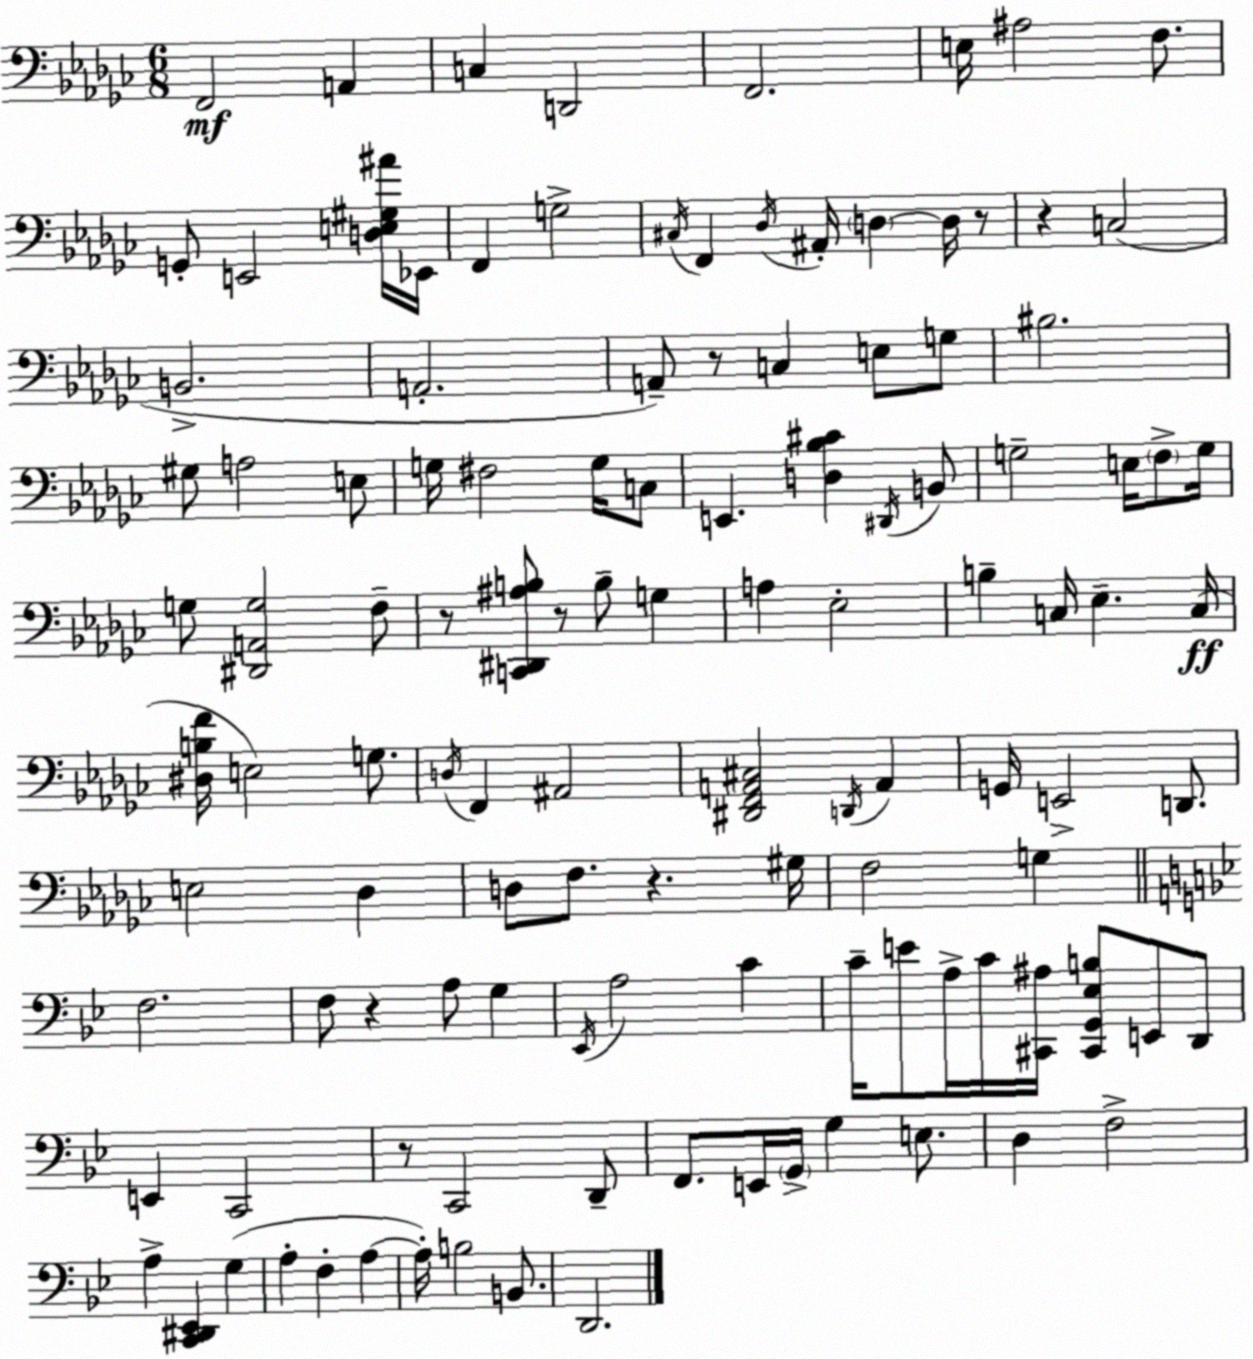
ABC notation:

X:1
T:
M:6/8
L:1/8
K:Ebm clef=bass
!mf!F,,4 =A,,2 | =C,2 =D,,4 | F,,6 | =E,/2 ^A,4 F,3/2 |
.=G,, =E,,4 [=D,=E,^G,^A]/2 _E,,/2 | F,,2 !accent!=G,4 | {/^C,/2} F,,2 {/D,/2} .^A,,/2 =D,2- =D,/2 z | z2 (=C,4 |
!accent!=B,,6 | .=A,,6 | !tenuto!=A,,) z =C,2 =E, =G, | ^B,6 |
^G, =A,4 =E, | =G,/2 ^F,4 =G,/2 =C, | =E,,3 [=D,B,^C]2 {/^D,,/2} =B,, | !tenuto!=G,4 =E,/2 !accent!F, =G,/2 |
=G, [^D,,=A,,=G,]4 !tenuto!F, | z [=C,,^D,,^A,=B,] z !tenuto!=B, =G,2 | =A,2 .E,4 | !tenuto!=B,2 =C,/2 !tenuto!E,3 (!ff!=C,/2 |
[^D,=B,F]/2 =E,4) =G,3/2 | {/=D,/2} F,,2 ^A,,4 | [^D,,F,,=A,,^C,]4 {/=D,,/2} =A,,2 | =G,,/2 !accent!=E,,4 =D,,3/2 |
=E,4 D,2 | =D, F,3/2 z3 ^G,/2 | F,4 =G,2 ||
K:Gm clef=bass
F,6 | F, z2 A, G,2 | {/E,,/2} A,4 C2 | !tenuto!C/2 =E !accent!A,/2 C/2 [^C,,^A,]/2 [^C,,G,,_E,=B,] =E,, D,, |
=E,,2 C,,4 | z C,,4 !tenuto!D,, | F,,3/2 =E,,/2 !accent!G,,/2 G,2 =E,3/2 | D,2 !accent!F,4 |
!accent!A,2 [C,,^D,,E,,]2 (G,2 | .A,2 .F,2 A,2- | .A,/2) =B,4 =B,,3/2 | D,,6 |]